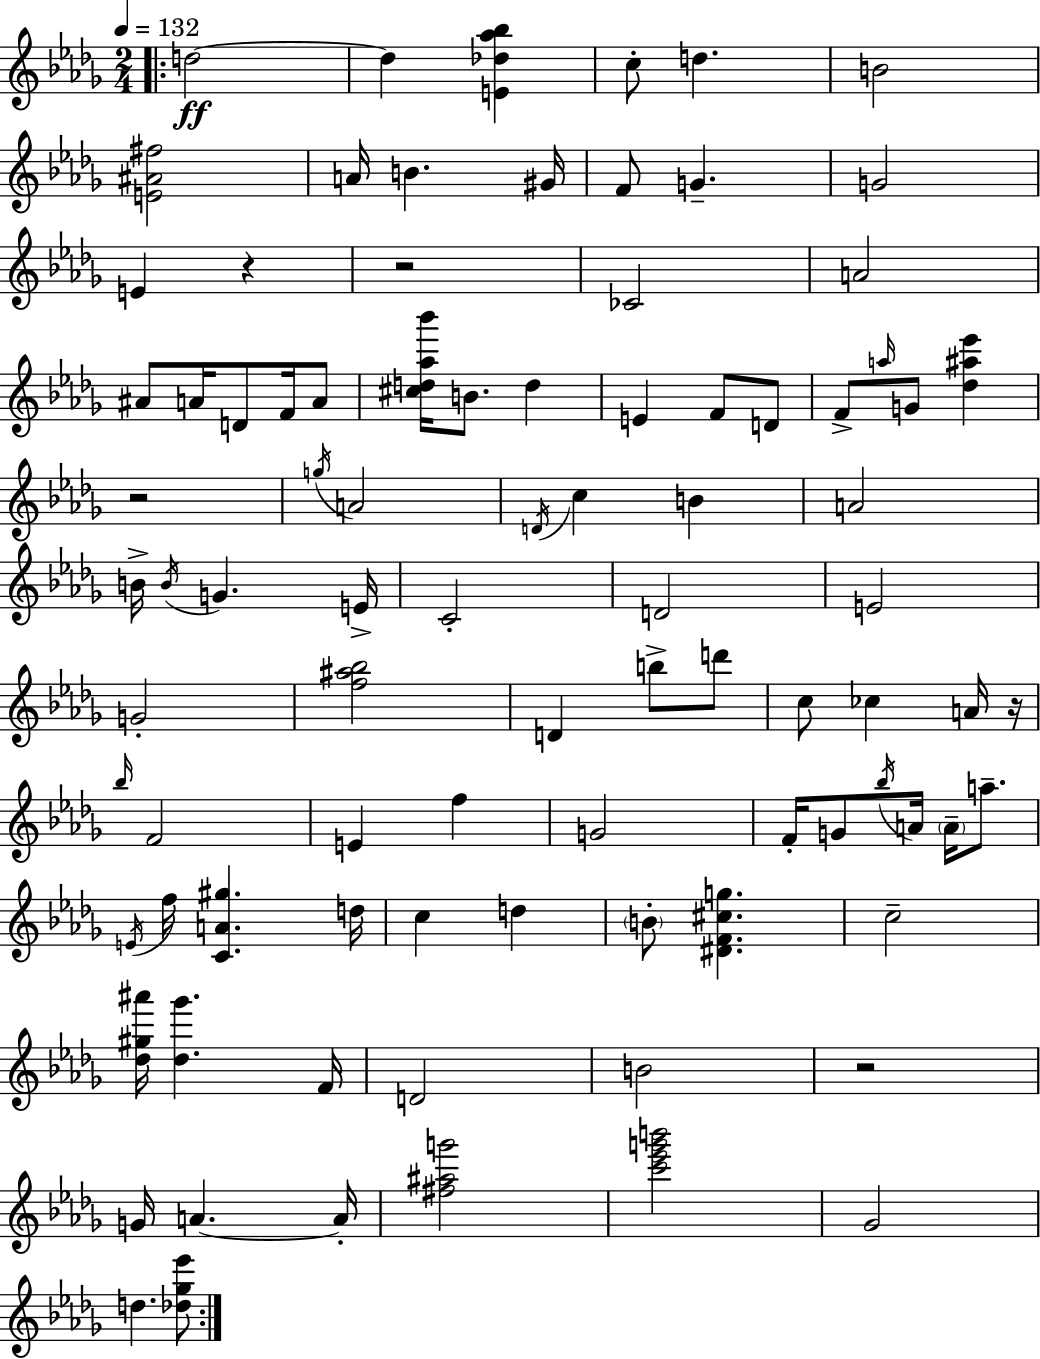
D5/h D5/q [E4,Db5,Ab5,Bb5]/q C5/e D5/q. B4/h [E4,A#4,F#5]/h A4/s B4/q. G#4/s F4/e G4/q. G4/h E4/q R/q R/h Cb4/h A4/h A#4/e A4/s D4/e F4/s A4/e [C#5,D5,Ab5,Bb6]/s B4/e. D5/q E4/q F4/e D4/e F4/e {A5/s} G4/e [Db5,A#5,Eb6]/q R/h {G5/s} A4/h {D4/s} C5/q B4/q A4/h B4/s {B4/s} G4/q. E4/s C4/h D4/h E4/h G4/h [F5,A#5,Bb5]/h D4/q B5/e D6/e C5/e Cb5/q A4/s R/s {Bb5/s} F4/h E4/q F5/q G4/h F4/s G4/e {Bb5/s} A4/s A4/s A5/e. {E4/s} F5/s [C4,A4,G#5]/q. D5/s C5/q D5/q B4/e [D#4,F4,C#5,G5]/q. C5/h [Db5,G#5,A#6]/s [Db5,Gb6]/q. F4/s D4/h B4/h R/h G4/s A4/q. A4/s [F#5,A#5,G6]/h [C6,Eb6,G6,B6]/h Gb4/h D5/q. [Db5,Gb5,Eb6]/e